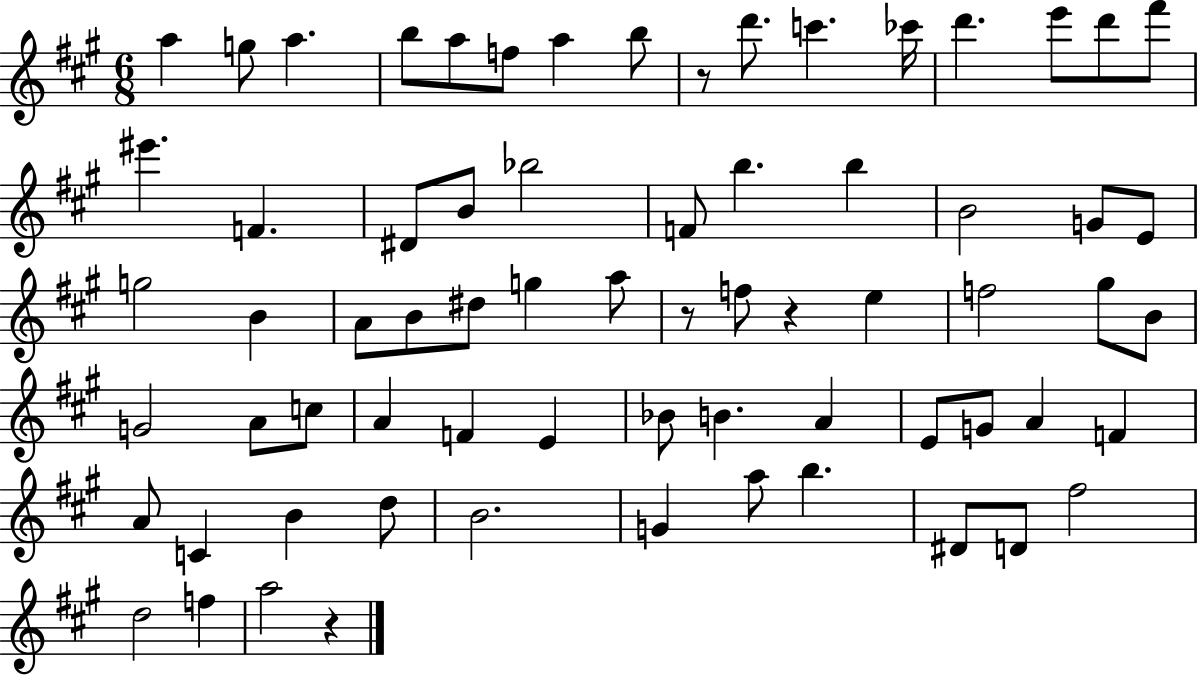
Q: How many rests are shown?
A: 4